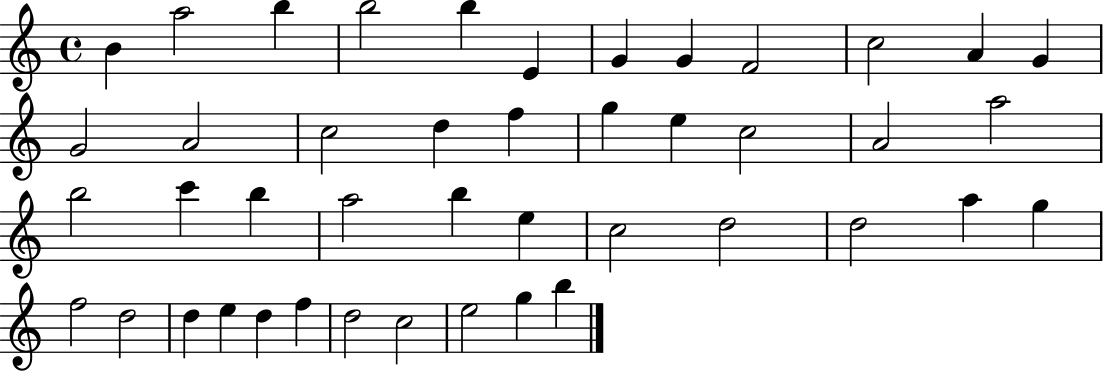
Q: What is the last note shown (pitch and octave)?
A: B5